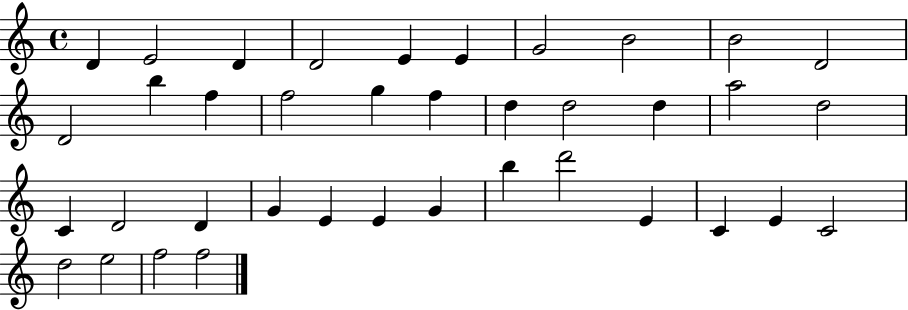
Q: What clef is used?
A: treble